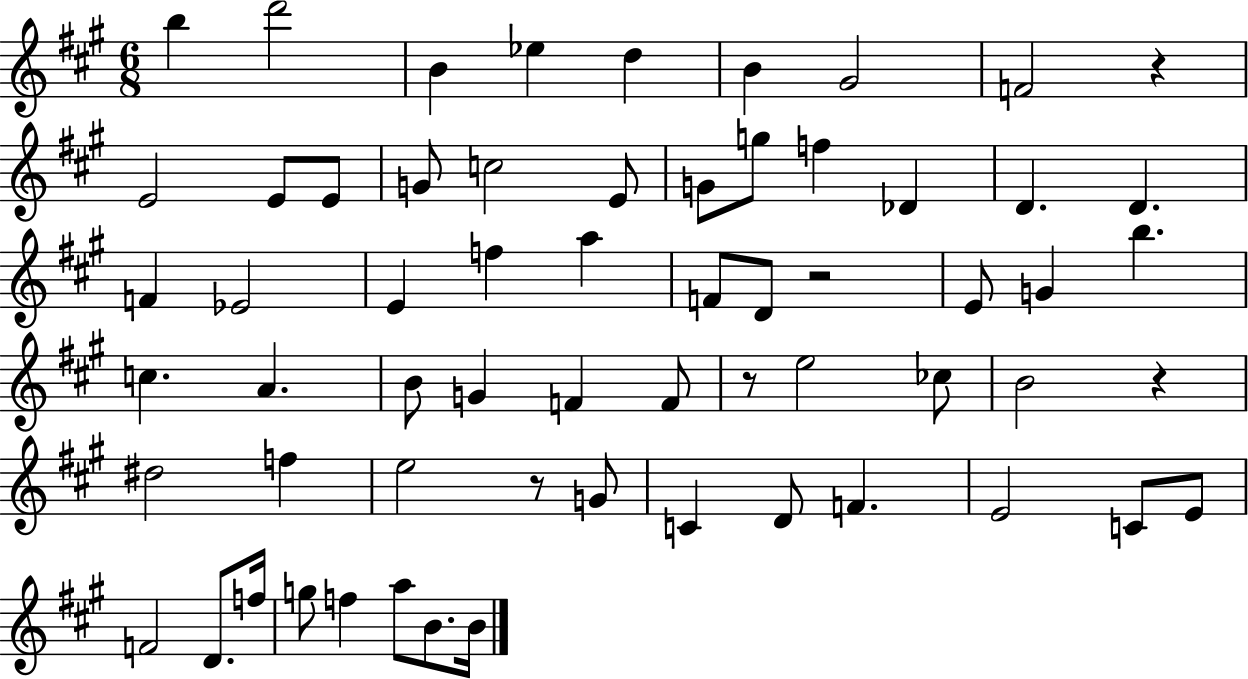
X:1
T:
M:6/8
L:1/8
K:A
b2 d'4 | B2 _e2 d2 | B2 G4 | =F4 z2 |
E4 E E | =G =c4 E | =G =g =f2 _D2 | D3 D3 |
=F2 _E4 | E2 =f2 a2 | =F D z4 | E =G2 b3 |
=c3 A3 | B =G2 =F2 =F | z e4 _c | B4 z2 |
^d4 =f2 | e4 z =G | =C2 D =F3 | E4 =C E |
=F4 D3/2 =f/2 | =g =f2 a B3/2 B/2 |]